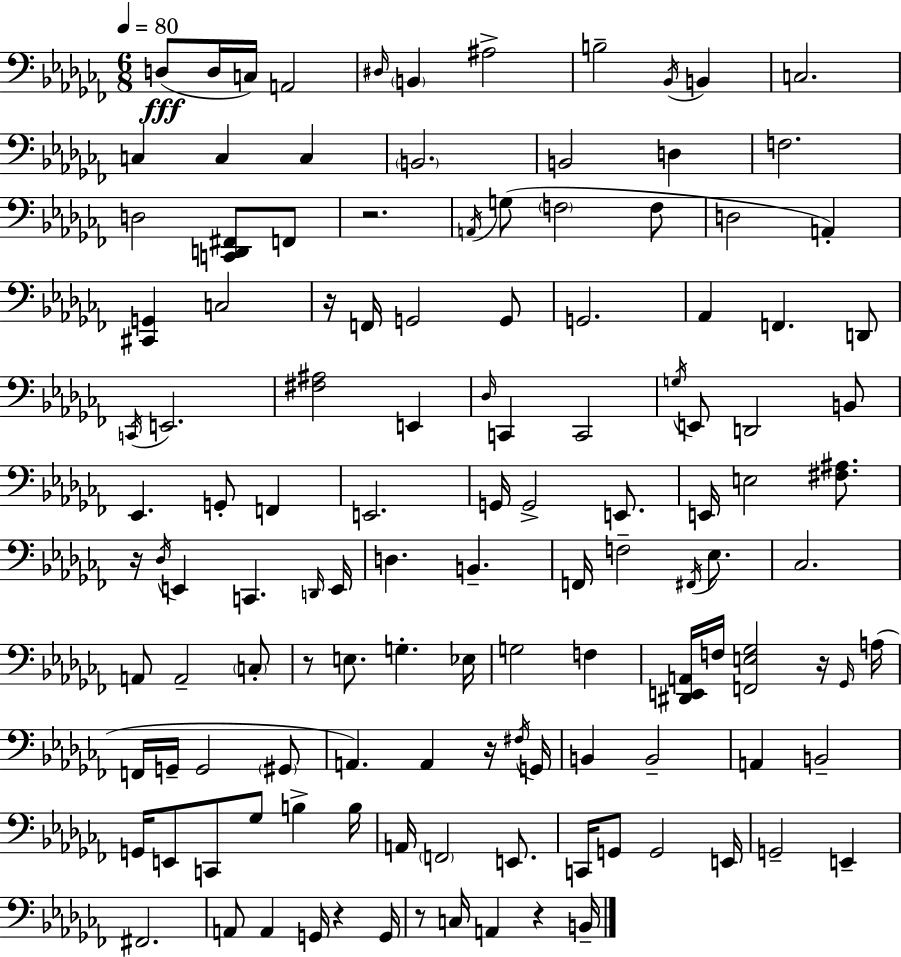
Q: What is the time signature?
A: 6/8